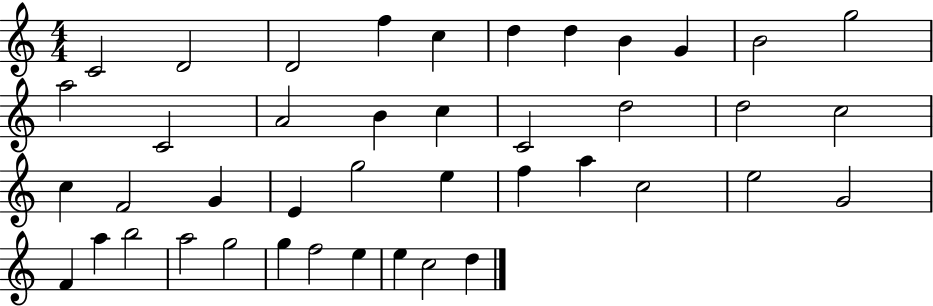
C4/h D4/h D4/h F5/q C5/q D5/q D5/q B4/q G4/q B4/h G5/h A5/h C4/h A4/h B4/q C5/q C4/h D5/h D5/h C5/h C5/q F4/h G4/q E4/q G5/h E5/q F5/q A5/q C5/h E5/h G4/h F4/q A5/q B5/h A5/h G5/h G5/q F5/h E5/q E5/q C5/h D5/q